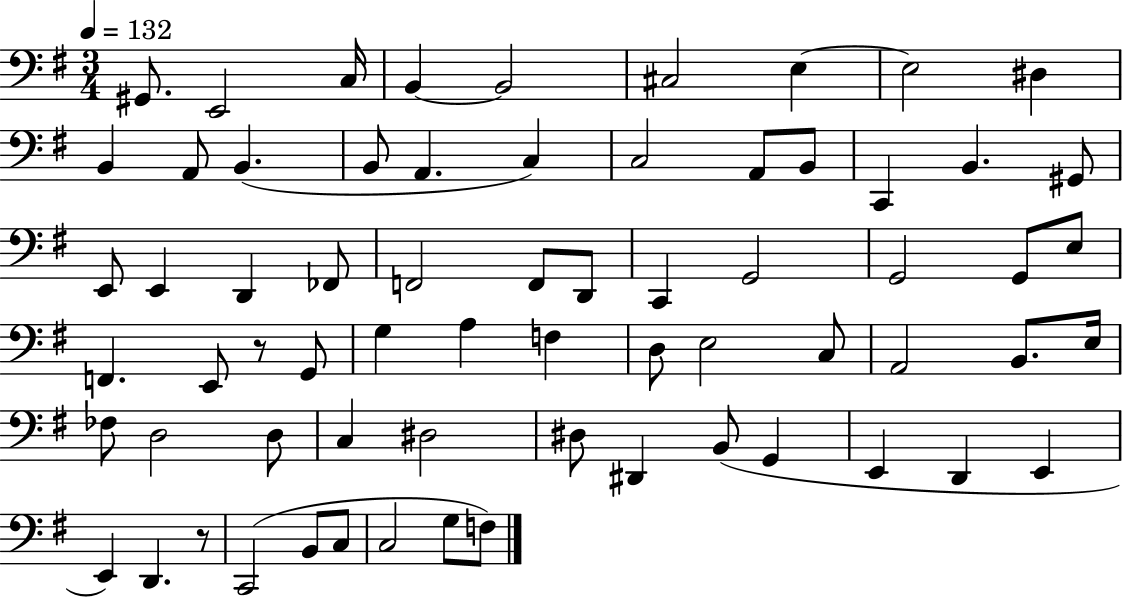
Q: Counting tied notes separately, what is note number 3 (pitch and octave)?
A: C3